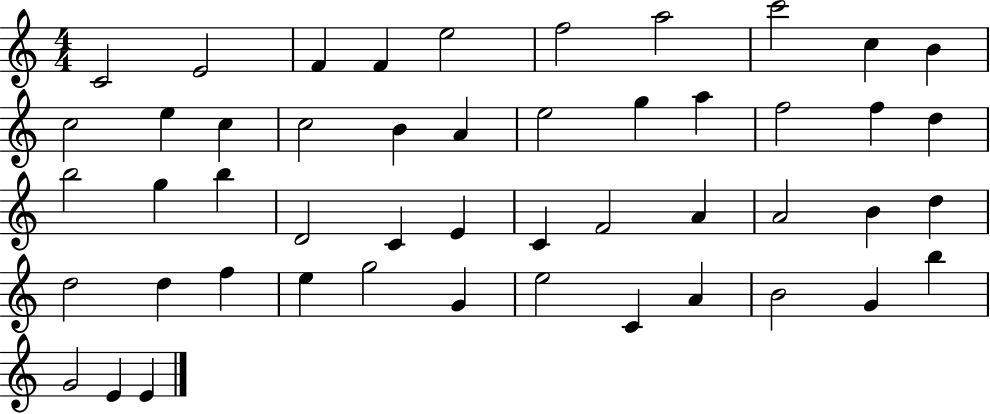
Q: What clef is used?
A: treble